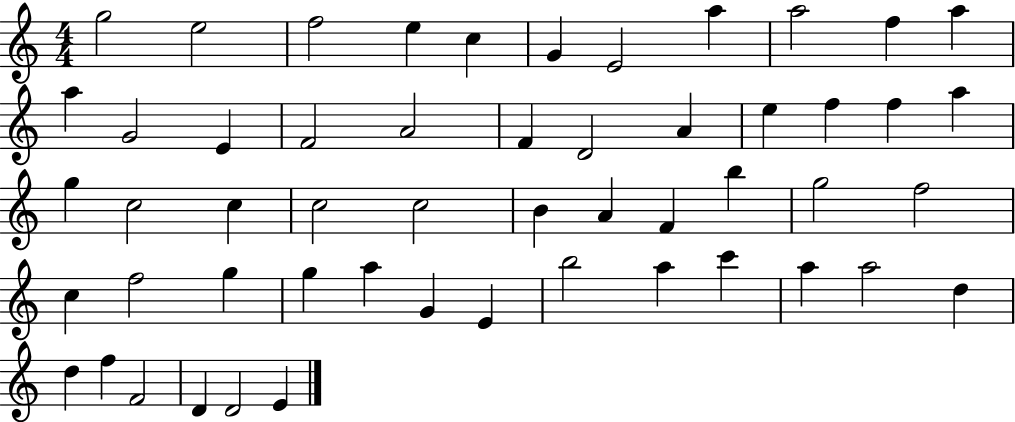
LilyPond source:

{
  \clef treble
  \numericTimeSignature
  \time 4/4
  \key c \major
  g''2 e''2 | f''2 e''4 c''4 | g'4 e'2 a''4 | a''2 f''4 a''4 | \break a''4 g'2 e'4 | f'2 a'2 | f'4 d'2 a'4 | e''4 f''4 f''4 a''4 | \break g''4 c''2 c''4 | c''2 c''2 | b'4 a'4 f'4 b''4 | g''2 f''2 | \break c''4 f''2 g''4 | g''4 a''4 g'4 e'4 | b''2 a''4 c'''4 | a''4 a''2 d''4 | \break d''4 f''4 f'2 | d'4 d'2 e'4 | \bar "|."
}